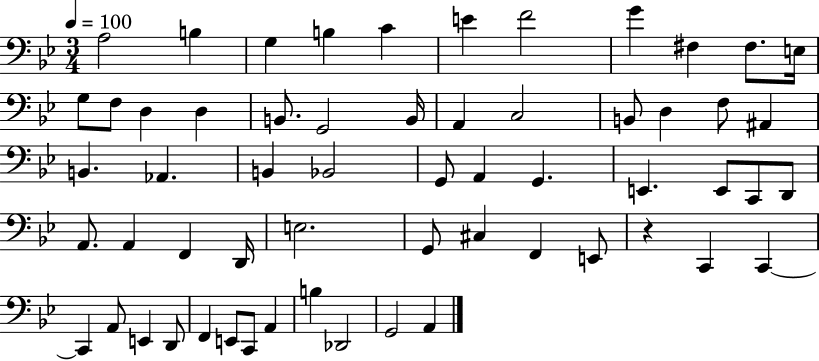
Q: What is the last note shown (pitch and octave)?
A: A2